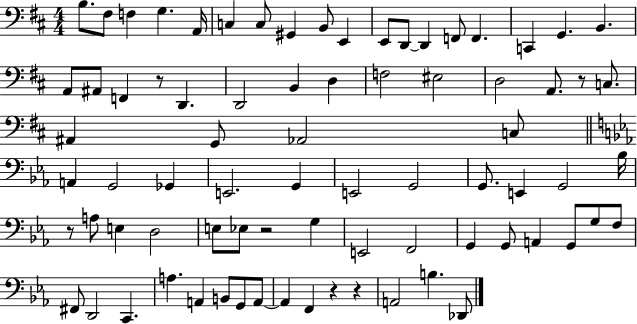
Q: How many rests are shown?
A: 6